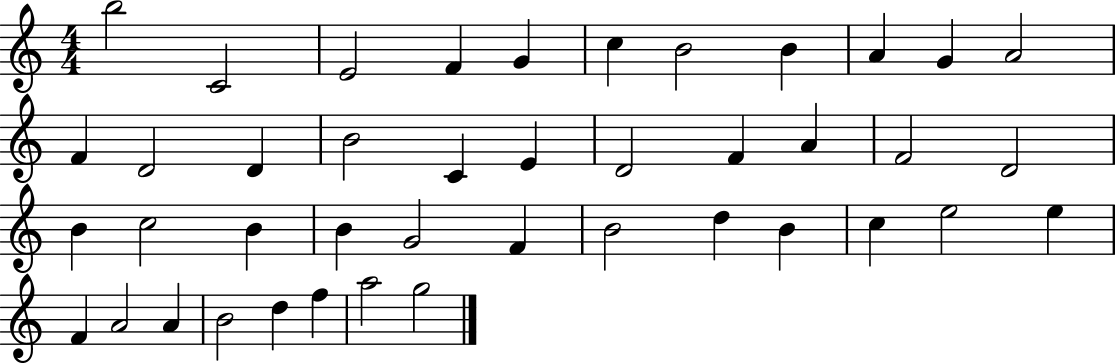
B5/h C4/h E4/h F4/q G4/q C5/q B4/h B4/q A4/q G4/q A4/h F4/q D4/h D4/q B4/h C4/q E4/q D4/h F4/q A4/q F4/h D4/h B4/q C5/h B4/q B4/q G4/h F4/q B4/h D5/q B4/q C5/q E5/h E5/q F4/q A4/h A4/q B4/h D5/q F5/q A5/h G5/h